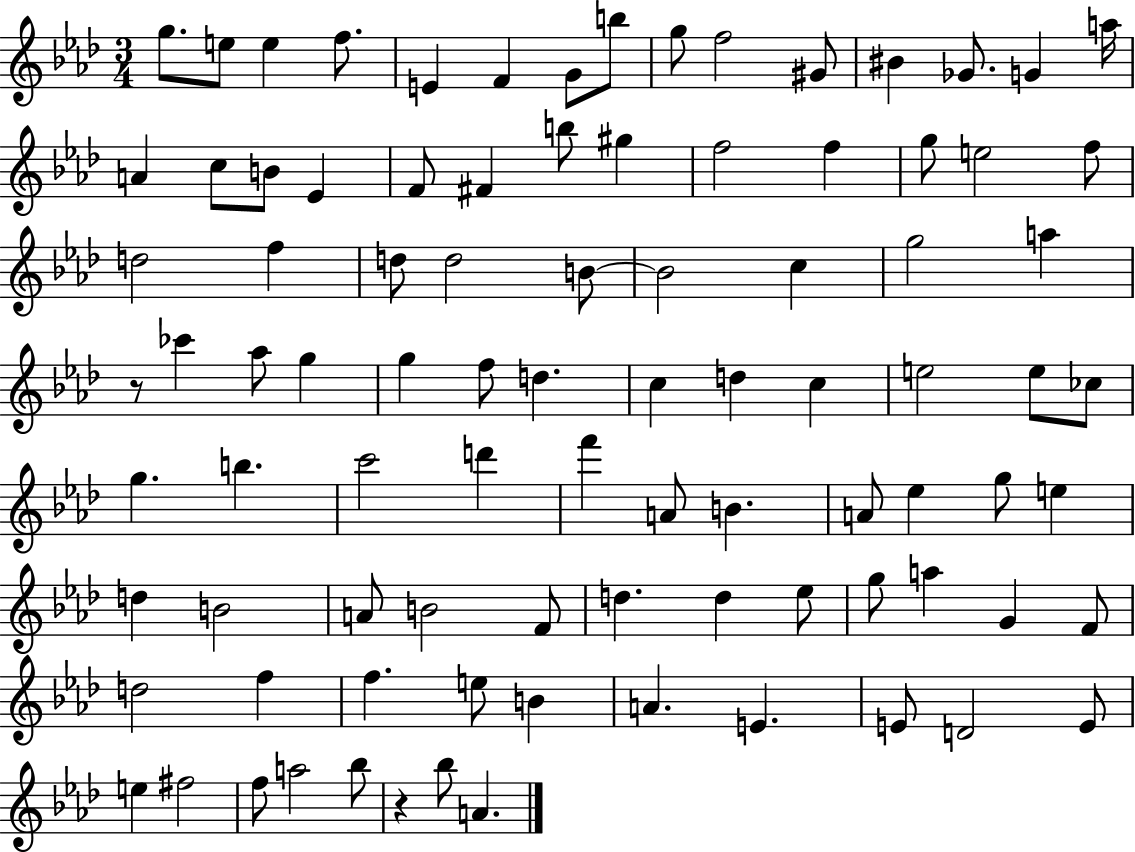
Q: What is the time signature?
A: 3/4